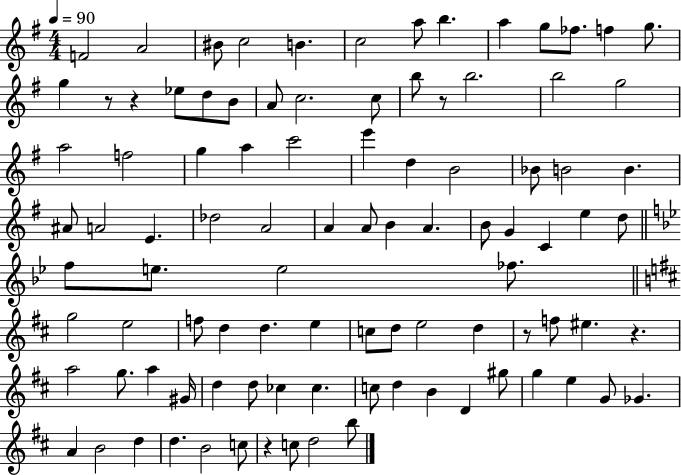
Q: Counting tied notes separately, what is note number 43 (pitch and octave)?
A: B4